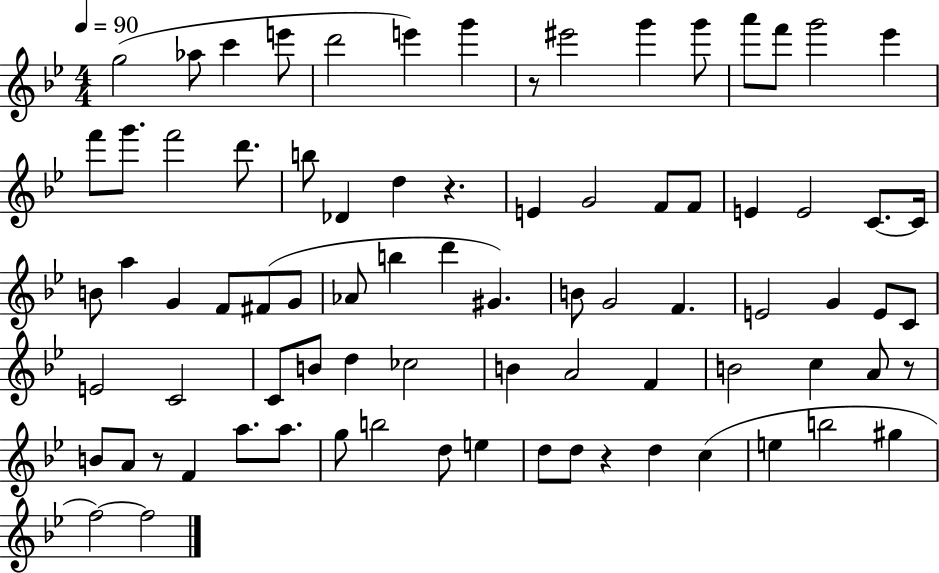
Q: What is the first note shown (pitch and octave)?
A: G5